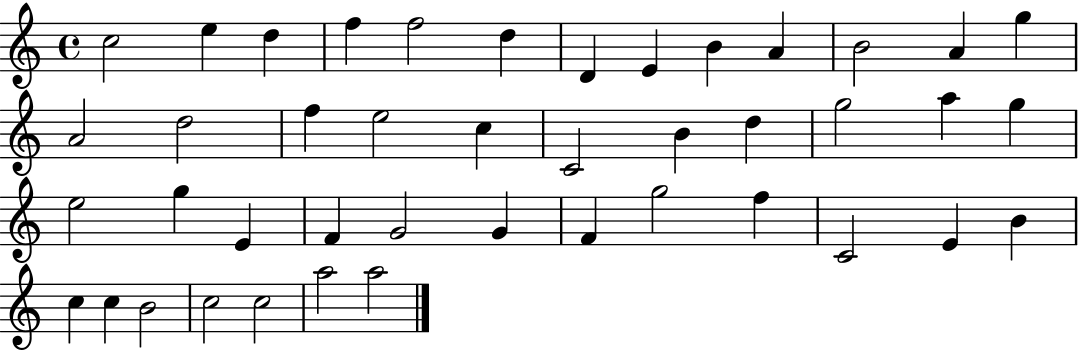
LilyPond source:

{
  \clef treble
  \time 4/4
  \defaultTimeSignature
  \key c \major
  c''2 e''4 d''4 | f''4 f''2 d''4 | d'4 e'4 b'4 a'4 | b'2 a'4 g''4 | \break a'2 d''2 | f''4 e''2 c''4 | c'2 b'4 d''4 | g''2 a''4 g''4 | \break e''2 g''4 e'4 | f'4 g'2 g'4 | f'4 g''2 f''4 | c'2 e'4 b'4 | \break c''4 c''4 b'2 | c''2 c''2 | a''2 a''2 | \bar "|."
}